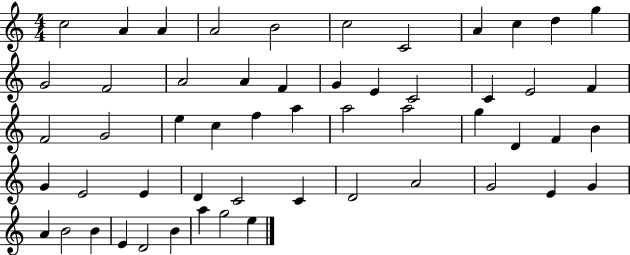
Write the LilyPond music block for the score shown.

{
  \clef treble
  \numericTimeSignature
  \time 4/4
  \key c \major
  c''2 a'4 a'4 | a'2 b'2 | c''2 c'2 | a'4 c''4 d''4 g''4 | \break g'2 f'2 | a'2 a'4 f'4 | g'4 e'4 c'2 | c'4 e'2 f'4 | \break f'2 g'2 | e''4 c''4 f''4 a''4 | a''2 a''2 | g''4 d'4 f'4 b'4 | \break g'4 e'2 e'4 | d'4 c'2 c'4 | d'2 a'2 | g'2 e'4 g'4 | \break a'4 b'2 b'4 | e'4 d'2 b'4 | a''4 g''2 e''4 | \bar "|."
}